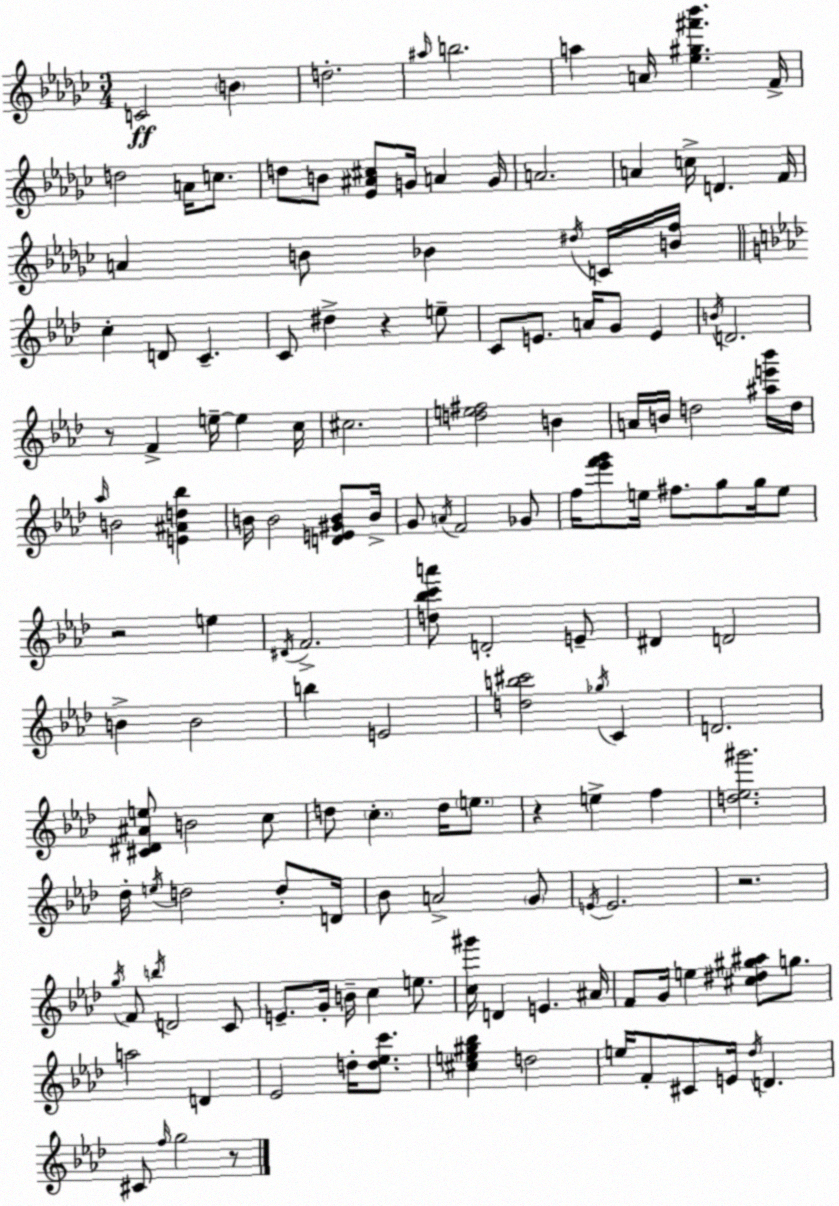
X:1
T:
M:3/4
L:1/8
K:Ebm
!ff!=C4 =B2 | .=d6 | {^a/2} =b6 | =a2 =A/2 [e^g^f'b']3 !accent!=F/2 |
=d4 =A/2 =c3/2 | =d =B [E^A^c] =G/2 =A2 =G/2 | =A6 | =A2 !accent!=c/2 =D3 F/2 |
=A2 =B _B2 {/^d/2} =C/2 [=Bf]/2 ||
K:Fm
.c2 =D !tenuto!C3 | C !accent!^d2 z2 !tenuto!=e | C =E3/2 =A/2 G =E2 | {/=B/2} =D6 |
z !accent!F2 !tenuto!=e/2- =e2 c/2 | ^c6 | [=d=e^f]4 =B2 | =A/2 =B/2 =d4 [^a=e'_b']/2 =d/2 |
{a/2} =B4 [=E^A=d_b]2 | =B/2 =B4 [=D=E^G=B] !accent!=B/2 | G {/=A/2} F4 _G | f/2 [e'f'g'] =e/2 ^f3/2 g g/2 =e |
z4 =e2 | {/^D/2} !accent!F6 | [=dbc'=a'] .=D4 !tenuto!=E | ^D2 =D4 |
!accent!=B2 =B4 | =b2 =E4 | [=d=b^c']4 {/_g/2} =C2 | =D6 |
[^C^D^A=e] =B4 =c | =d .c3 =d/2 =e3/2 | z2 !accent!=e2 f2 | [=de^g']6 |
.d/2 {/=e/2} =d4 .=d =D/2 | B !accent!=A4 G | {/=E/2} =E6 | z6 |
{/g/2} F {/=b/2} =D4 C | !tenuto!=E3/2 .G/2 !tenuto!=B/2 c2 =e3/2 | [c^g']/2 =D2 =E3 ^A/2 | F G/2 =e2 [^c^d^g^a] =g3/2 |
=a4 =D2 | E4 .=d/2 [=dec']3/2 | [^c=e^gb]2 =d4 | =e/2 .F ^C =E/2 {/d/2} =D3 |
^C {f/2} g4 z |]